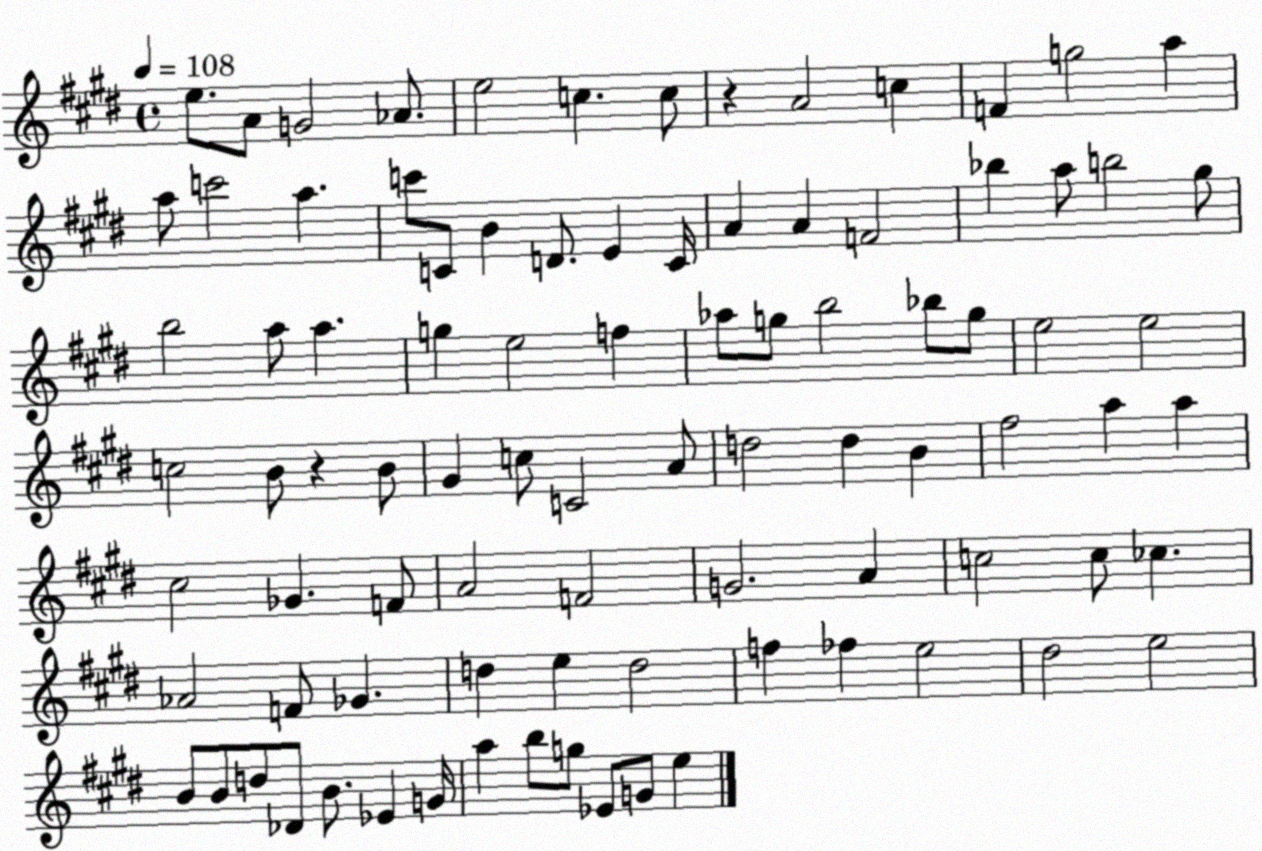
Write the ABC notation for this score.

X:1
T:
M:C
L:1/8
Q:1/4=108
K:E
e3/2 A =G4 _A3/2 | e4 =c3 =c | z2 A4 =c2 | =F2 =g4 a2 |
a =c'4 a3 | =c' =C B2 =D3/2 E2 =C/2 | A2 A2 =F4 | _b2 a =b4 g |
b4 a a3 | =g2 e4 =f2 | _a =g b4 _b =g | e4 e4 |
=c4 B z2 B | G2 =c =C4 A | =d4 =d2 B2 | f4 a2 a2 |
c4 _G3 =F | A4 =F4 | =G6 A2 | =c4 =c _c3 |
_A4 =F _G3 | =d2 e2 =d4 | =f2 _f2 e4 | d4 e4 |
B B =d _D B3/2 _E2 =G/2 | a2 b =g _E =G =e2 |]